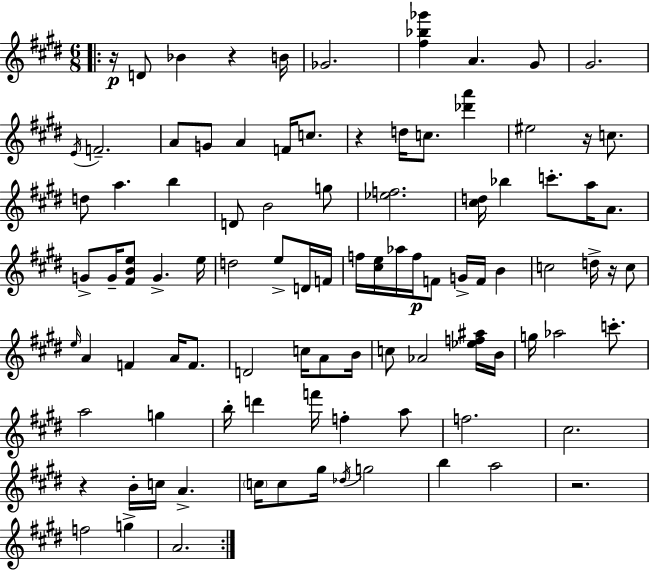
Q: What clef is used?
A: treble